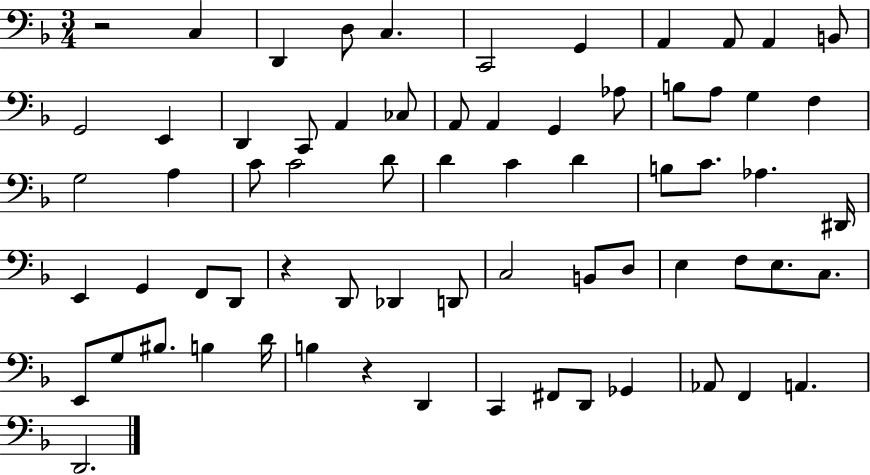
R/h C3/q D2/q D3/e C3/q. C2/h G2/q A2/q A2/e A2/q B2/e G2/h E2/q D2/q C2/e A2/q Cb3/e A2/e A2/q G2/q Ab3/e B3/e A3/e G3/q F3/q G3/h A3/q C4/e C4/h D4/e D4/q C4/q D4/q B3/e C4/e. Ab3/q. D#2/s E2/q G2/q F2/e D2/e R/q D2/e Db2/q D2/e C3/h B2/e D3/e E3/q F3/e E3/e. C3/e. E2/e G3/e B#3/e. B3/q D4/s B3/q R/q D2/q C2/q F#2/e D2/e Gb2/q Ab2/e F2/q A2/q. D2/h.